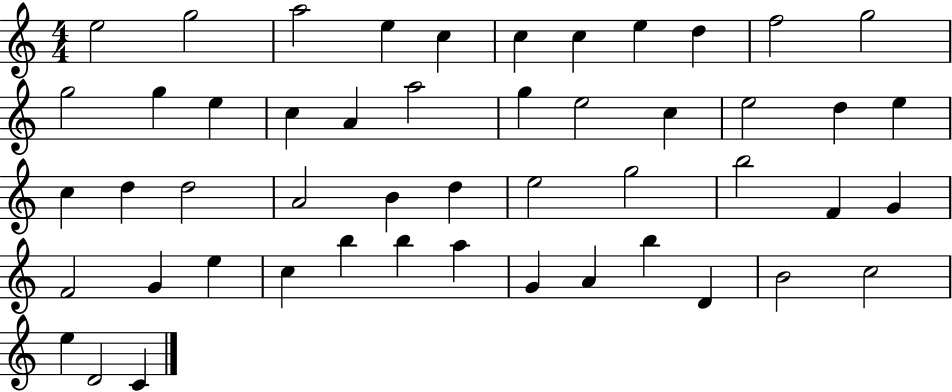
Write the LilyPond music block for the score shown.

{
  \clef treble
  \numericTimeSignature
  \time 4/4
  \key c \major
  e''2 g''2 | a''2 e''4 c''4 | c''4 c''4 e''4 d''4 | f''2 g''2 | \break g''2 g''4 e''4 | c''4 a'4 a''2 | g''4 e''2 c''4 | e''2 d''4 e''4 | \break c''4 d''4 d''2 | a'2 b'4 d''4 | e''2 g''2 | b''2 f'4 g'4 | \break f'2 g'4 e''4 | c''4 b''4 b''4 a''4 | g'4 a'4 b''4 d'4 | b'2 c''2 | \break e''4 d'2 c'4 | \bar "|."
}